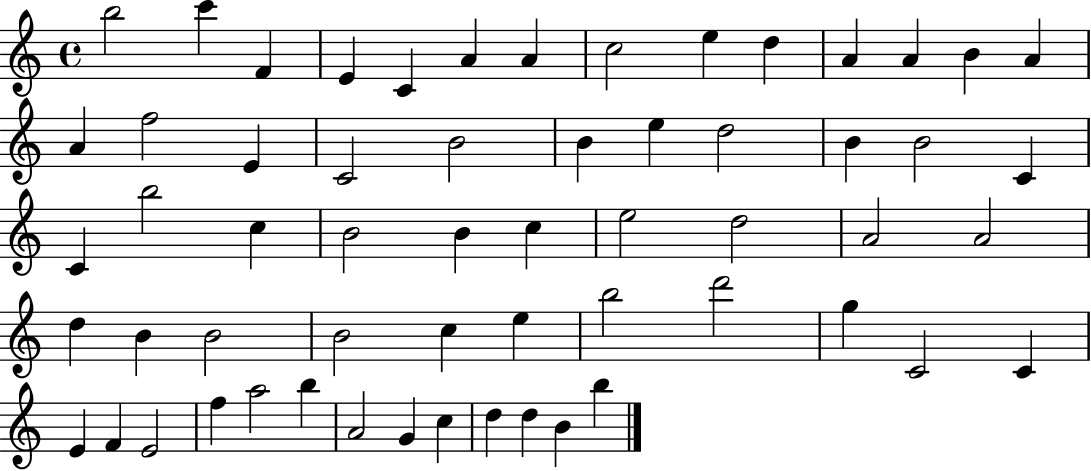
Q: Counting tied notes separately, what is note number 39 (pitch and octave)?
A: B4